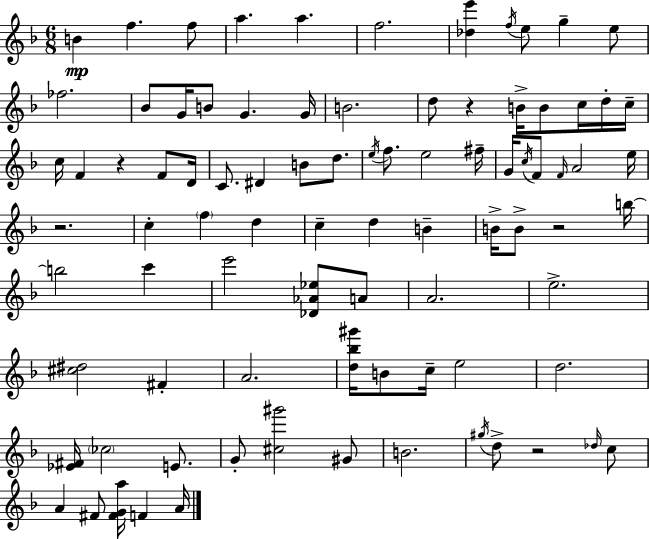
B4/q F5/q. F5/e A5/q. A5/q. F5/h. [Db5,E6]/q {F5/s} E5/e G5/q E5/e Fb5/h. Bb4/e G4/s B4/e G4/q. G4/s B4/h. D5/e R/q B4/s B4/e C5/s D5/s C5/s C5/s F4/q R/q F4/e D4/s C4/e. D#4/q B4/e D5/e. {E5/s} F5/e. E5/h F#5/s G4/s {C5/s} F4/e {F4/s} A4/h E5/s R/h. C5/q F5/q D5/q C5/q D5/q B4/q B4/s B4/e R/h B5/s B5/h C6/q E6/h [Db4,Ab4,Eb5]/e A4/e A4/h. E5/h. [C#5,D#5]/h F#4/q A4/h. [D5,Bb5,G#6]/s B4/e C5/s E5/h D5/h. [Eb4,F#4]/s Cb5/h E4/e. G4/e [C#5,G#6]/h G#4/e B4/h. {G#5/s} D5/e R/h {Db5/s} C5/e A4/q F#4/e [F#4,G4,A5]/s F4/q A4/s